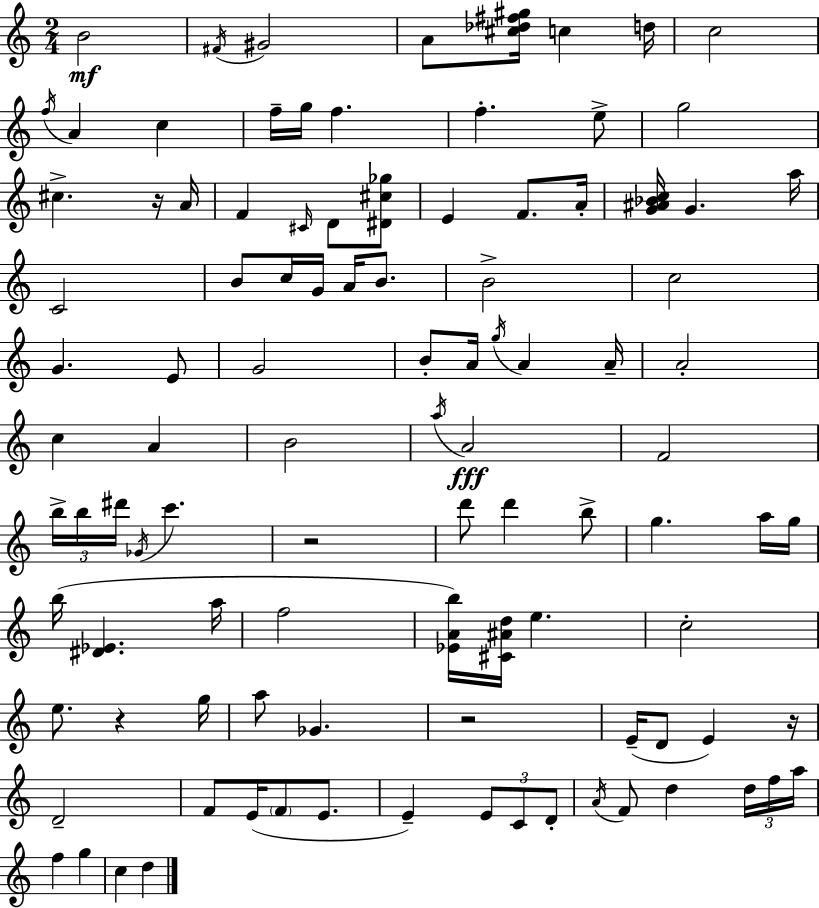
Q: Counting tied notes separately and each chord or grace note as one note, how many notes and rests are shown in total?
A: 102